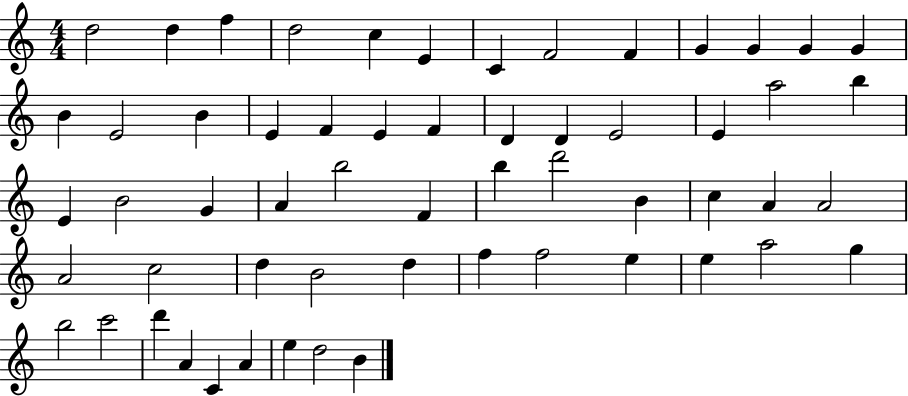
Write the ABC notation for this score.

X:1
T:
M:4/4
L:1/8
K:C
d4 d2 f2 | d4 c2 E2 | C2 F4 F2 | G2 G2 G2 G2 |
B2 E4 B2 | E2 F2 E2 F2 | D2 D2 E4 | E2 a4 b2 |
E2 B4 G2 | A2 b4 F2 | b2 d'4 B2 | c2 A2 A4 |
A4 c4 | d2 B4 d2 | f2 f4 e2 | e2 a4 g2 |
b4 c'4 | d'2 A2 C2 A2 | e2 d4 B2 |]